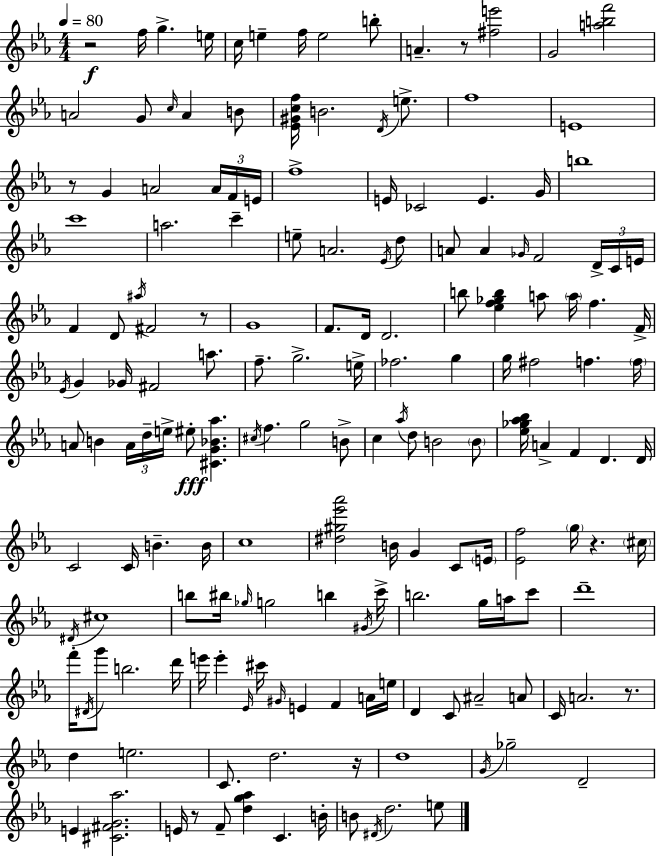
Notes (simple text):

R/h F5/s G5/q. E5/s C5/s E5/q F5/s E5/h B5/e A4/q. R/e [F#5,E6]/h G4/h [A5,B5,F6]/h A4/h G4/e {C5/s} A4/q B4/e [Eb4,G#4,C5,F5]/s B4/h. {D4/s} E5/e. F5/w E4/w R/e G4/q A4/h 3(A4/s F4/s E4/s) F5/w E4/s Cb4/h E4/q. G4/s B5/w C6/w A5/h. C6/q E5/e A4/h. {Eb4/s} D5/e A4/e A4/q {Gb4/s} F4/h 3(D4/s C4/s E4/s) F4/q D4/e {A#5/s} F#4/h R/e G4/w F4/e. D4/s D4/h. B5/e [Eb5,F5,Gb5,B5]/q A5/e A5/s F5/q. F4/s {Eb4/s} G4/q Gb4/s F#4/h A5/e. F5/e. G5/h. E5/s Fb5/h. G5/q G5/s F#5/h F5/q. F5/s A4/e B4/q 3(A4/s D5/s E5/s) E#5/e [C#4,G4,Bb4,Ab5]/q. {C#5/s} F5/q. G5/h B4/e C5/q {Ab5/s} D5/e B4/h B4/e [Eb5,Gb5,Ab5,Bb5]/s A4/q F4/q D4/q. D4/s C4/h C4/s B4/q. B4/s C5/w [D#5,G#5,Eb6,Ab6]/h B4/s G4/q C4/e E4/s [Eb4,F5]/h G5/s R/q. C#5/s {D#4/s} C#5/w B5/e B#5/s {Gb5/s} G5/h B5/q {G#4/s} C6/s B5/h. G5/s A5/s C6/e D6/w F6/s {D#4/s} G6/e B5/h. D6/s E6/s E6/q {Eb4/s} C#6/s {G#4/s} E4/q F4/q A4/s E5/s D4/q C4/e A#4/h A4/e C4/s A4/h. R/e. D5/q E5/h. C4/e. D5/h. R/s D5/w {G4/s} Gb5/h D4/h E4/q [C#4,F#4,G4,Ab5]/h. E4/s R/e F4/e [D5,G5,Ab5]/q C4/q. B4/s B4/e {D#4/s} D5/h. E5/e